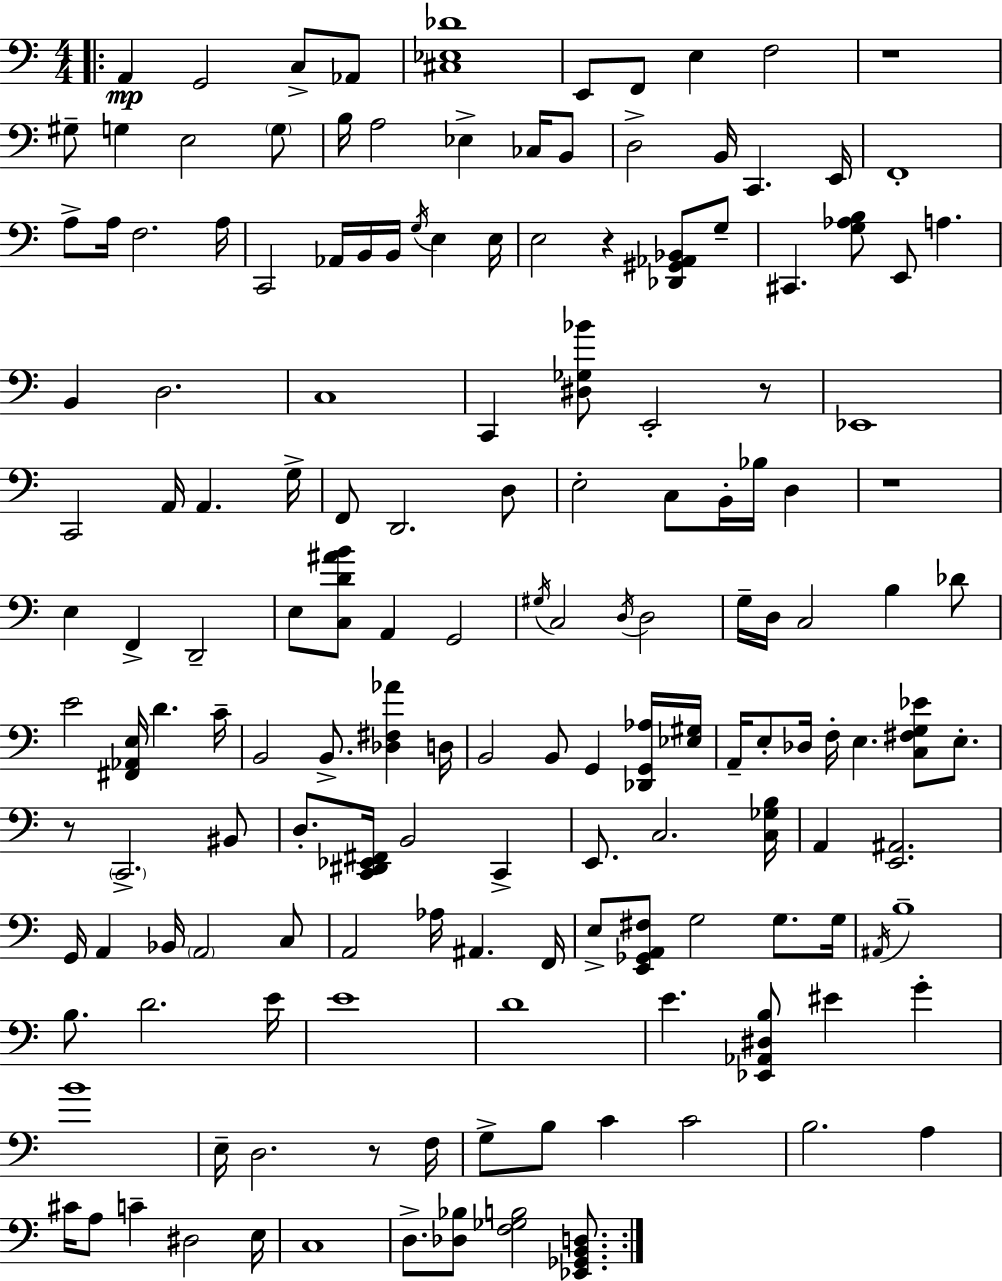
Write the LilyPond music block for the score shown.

{
  \clef bass
  \numericTimeSignature
  \time 4/4
  \key c \major
  \repeat volta 2 { \bar ".|:" a,4\mp g,2 c8-> aes,8 | <cis ees des'>1 | e,8 f,8 e4 f2 | r1 | \break gis8-- g4 e2 \parenthesize g8 | b16 a2 ees4-> ces16 b,8 | d2-> b,16 c,4. e,16 | f,1-. | \break a8-> a16 f2. a16 | c,2 aes,16 b,16 b,16 \acciaccatura { g16 } e4 e16 | e2 r4 <des, gis, aes, bes,>8 g8-- | cis,4. <g aes b>8 e,8 a4. | \break b,4 d2. | c1 | c,4 <dis ges bes'>8 e,2-. r8 | ees,1 | \break c,2 a,16 a,4. g16-> | f,8 d,2. d8 | e2-. c8 b,16-. bes16 d4 | r1 | \break e4 f,4-> d,2-- | e8 <c d' ais' b'>8 a,4 g,2 | \acciaccatura { gis16 } c2 \acciaccatura { d16 } d2 | g16-- d16 c2 b4 des'8 | \break e'2 <fis, aes, e>16 d'4. c'16-- | b,2 b,8.-> <des fis aes'>4 d16 | b,2 b,8 g,4 <des, g, aes>16 <ees gis>16 | a,16-- e8-. des16 f16-. e4. <c fis g ees'>8 e8.-. | \break r8 \parenthesize c,2.-> bis,8 | d8.-. <c, dis, ees, fis,>16 b,2 c,4-> | e,8. c2. <c ges b>16 | a,4 <e, ais,>2. | \break g,16 a,4 bes,16 \parenthesize a,2 c8 | a,2 aes16 ais,4. f,16 | e8-> <e, ges, a, fis>8 g2 g8. g16 | \acciaccatura { ais,16 } b1-- | \break b8. d'2. e'16 | e'1 | d'1 | e'4. <ees, aes, dis b>8 eis'4 g'4-. | \break b'1 | e16-- d2. r8 f16 | g8-> b8 c'4 c'2 | b2. a4 | \break cis'16 a8 c'4-- dis2 e16 | c1 | d8.-> <des bes>8 <f ges b>2 <ees, ges, b, d>8. | }
}